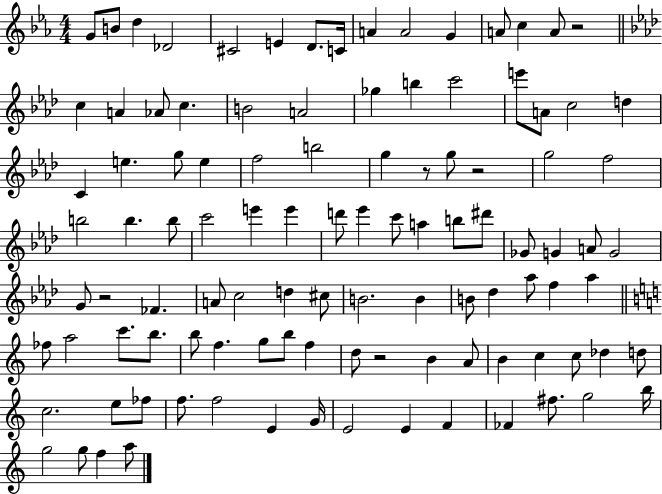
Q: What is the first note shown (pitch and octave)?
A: G4